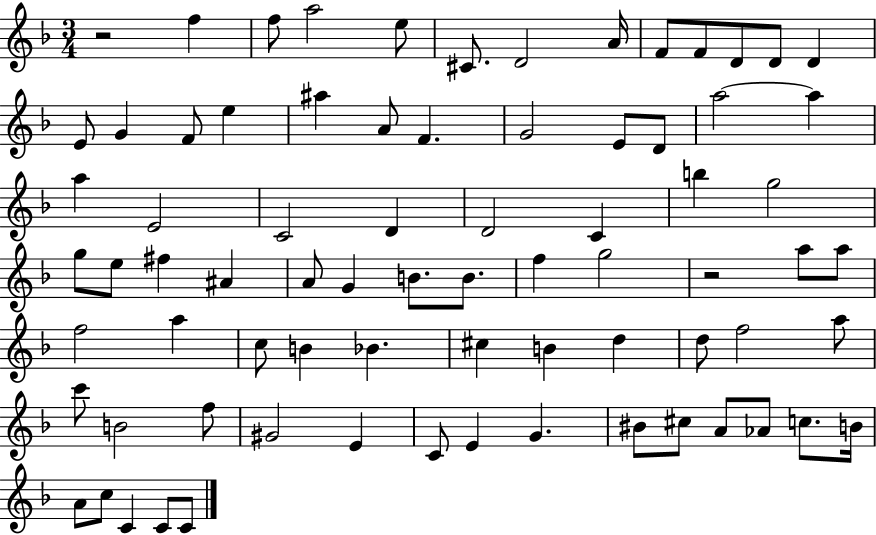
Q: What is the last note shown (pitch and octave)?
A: C4